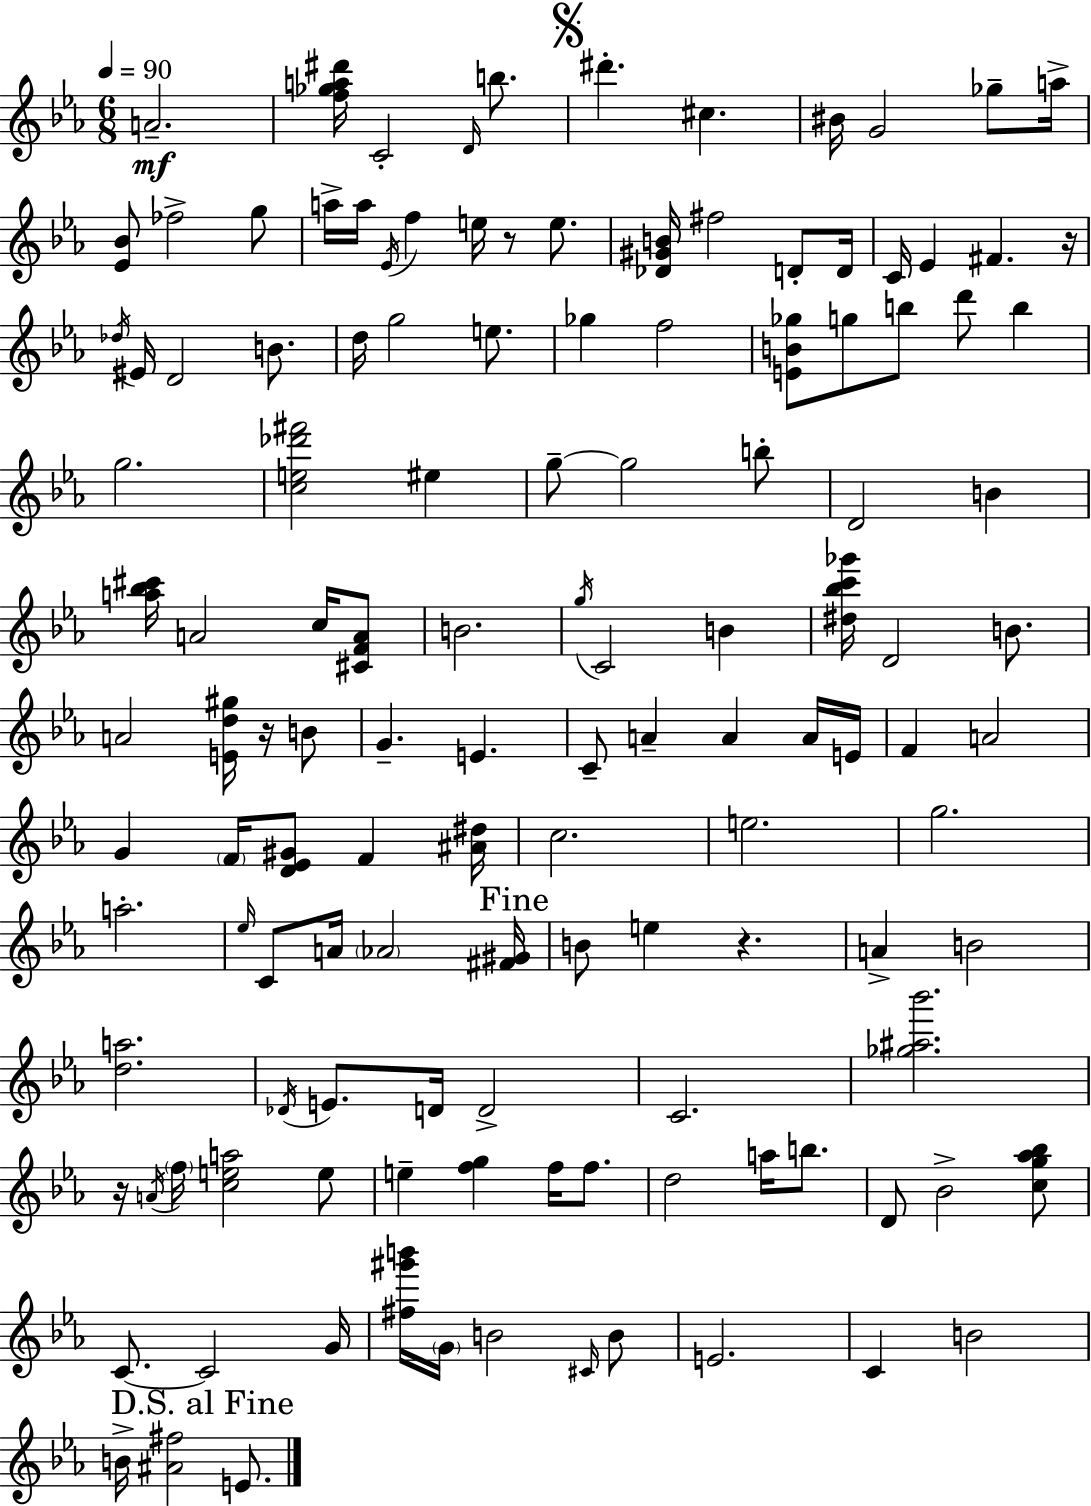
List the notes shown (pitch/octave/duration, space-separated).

A4/h. [F5,Gb5,A5,D#6]/s C4/h {D4/s} B5/e. D#6/q. C#5/q. B#4/s G4/h Gb5/e A5/s [Eb4,Bb4]/e Fb5/h G5/e A5/s A5/s {Eb4/s} F5/q E5/s R/e E5/e. [Db4,G#4,B4]/s F#5/h D4/e D4/s C4/s Eb4/q F#4/q. R/s {Db5/s} E#4/s D4/h B4/e. D5/s G5/h E5/e. Gb5/q F5/h [E4,B4,Gb5]/e G5/e B5/e D6/e B5/q G5/h. [C5,E5,Db6,F#6]/h E#5/q G5/e G5/h B5/e D4/h B4/q [A5,Bb5,C#6]/s A4/h C5/s [C#4,F4,A4]/e B4/h. {G5/s} C4/h B4/q [D#5,Bb5,C6,Gb6]/s D4/h B4/e. A4/h [E4,D5,G#5]/s R/s B4/e G4/q. E4/q. C4/e A4/q A4/q A4/s E4/s F4/q A4/h G4/q F4/s [D4,Eb4,G#4]/e F4/q [A#4,D#5]/s C5/h. E5/h. G5/h. A5/h. {Eb5/s} C4/e A4/s Ab4/h [F#4,G#4]/s B4/e E5/q R/q. A4/q B4/h [D5,A5]/h. {Db4/s} E4/e. D4/s D4/h C4/h. [Gb5,A#5,Bb6]/h. R/s {A4/s} F5/s [C5,E5,A5]/h E5/e E5/q [F5,G5]/q F5/s F5/e. D5/h A5/s B5/e. D4/e Bb4/h [C5,G5,Ab5,Bb5]/e C4/e. C4/h G4/s [F#5,G#6,B6]/s G4/s B4/h {C#4/s} B4/e E4/h. C4/q B4/h B4/s [A#4,F#5]/h E4/e.